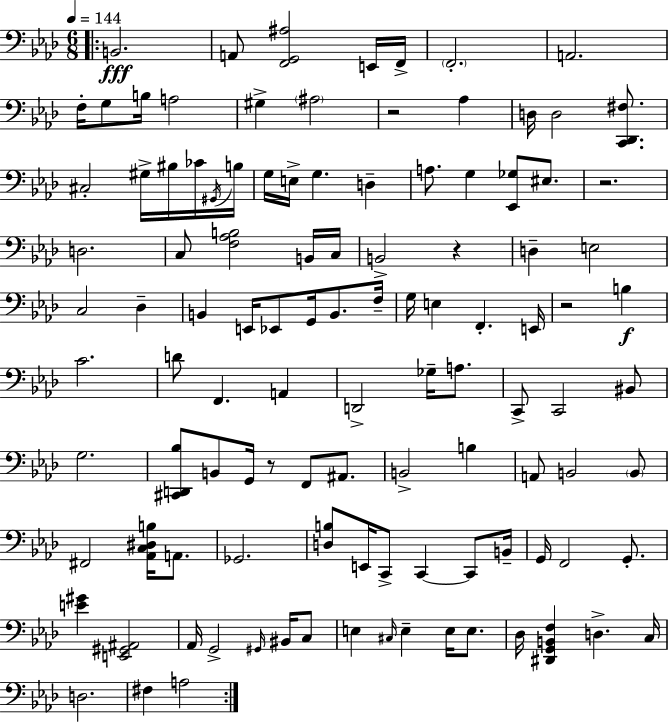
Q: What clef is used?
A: bass